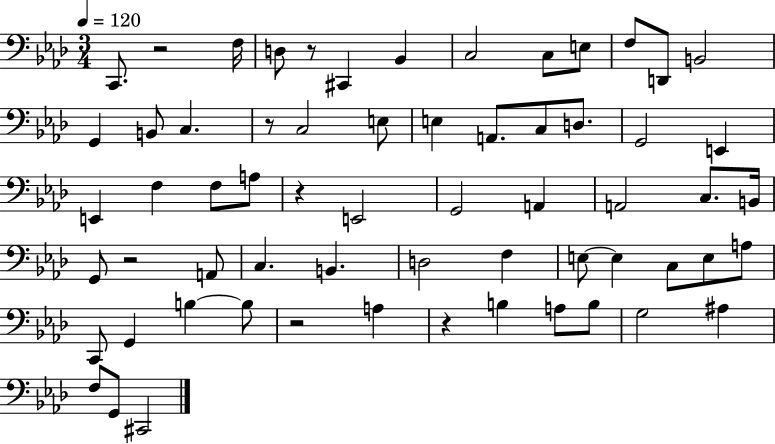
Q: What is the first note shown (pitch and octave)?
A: C2